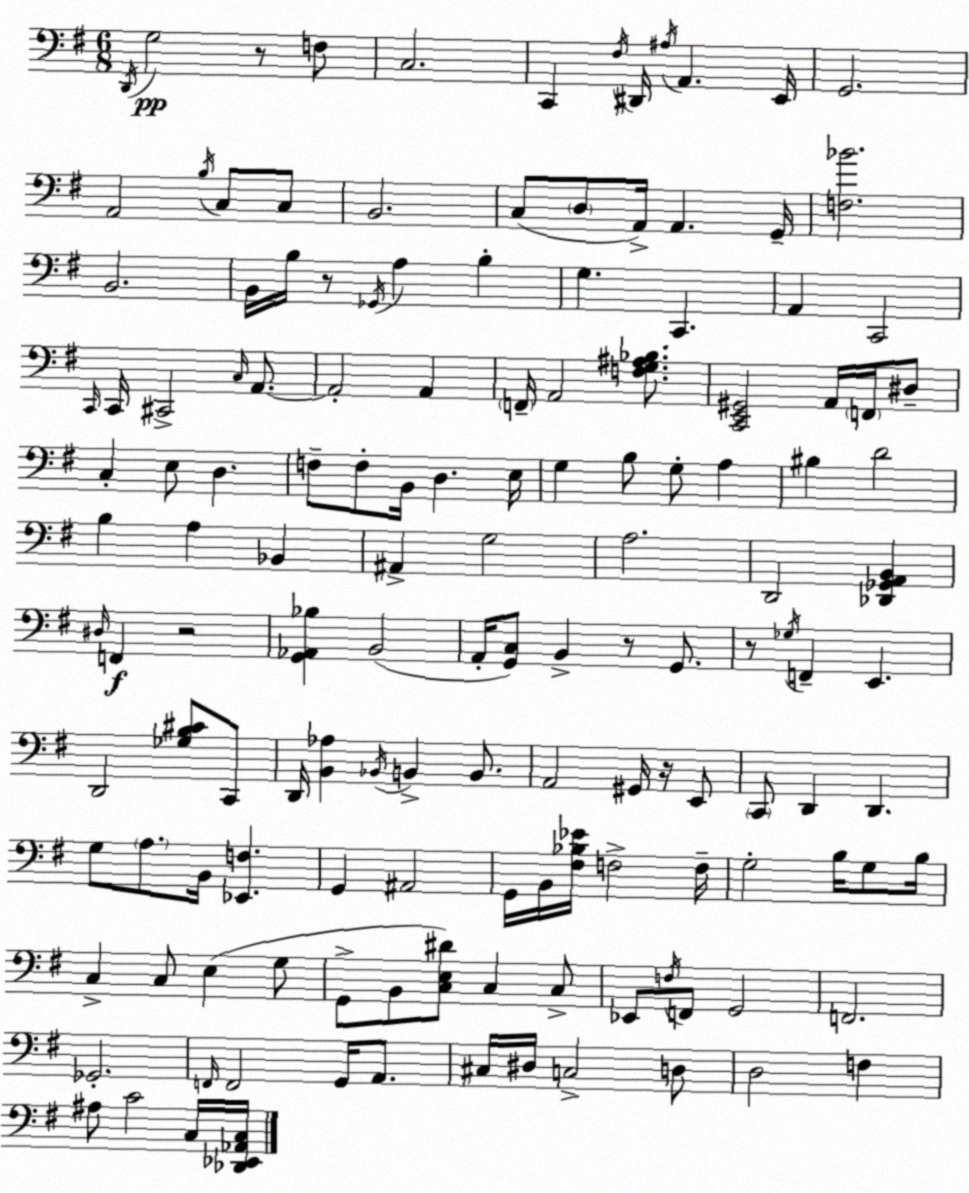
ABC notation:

X:1
T:
M:6/8
L:1/8
K:G clef=bass
{/D,,/2} !pp!G,4 z =F, | C,6 | C,,2 {/F,/2} ^D,,/2 {/^A,/2} =A,,3 E,,/2 | G,,6 |
A,,4 {/B,/2} C, C, | B,,6 | (C, D, !accent!A,,/2) A,,3 !tenuto!G,,/2 | [=F,_B]6 |
B,,6 | B,,/2 B,/2 z {/_G,,/2} A,2 .B,2 | G,3 C,,3 | A,,2 C,,4 |
{C,,/2} C,,/2 !accent!^C,,4 {=C,/2} A,,3/2- | .A,,4 A,,2 | !tenuto!=F,,/2 A,,4 [=F,G,^A,_B,]3/2 | [C,,E,,^G,,]4 A,,/2 =F,,/2 !tenuto!^D, |
.C,2 E, D,3 | !tenuto!=F, .=F, B,,/2 D,3 E,/2 | G,2 B, .G, A,2 | ^B,2 D4 |
B,2 A,2 _B,,2 | !accent!^A,,2 G,4 | A,6 | D,,4 [_D,,_G,,A,,B,,]2 |
{^D,/2} !f!=F,,2 z4 | [G,,_A,,_B,]2 (=B,,4 | .A,,/2 [G,,C,]) !accent!B,,2 z G,,3/2 | z {/_G,/2} !tenuto!=F,,2 E,,3 |
D,,4 [_G,B,^C] =C,, | D,,/2 [B,,_A,]2 {/_B,,/2} !accent!=B,,2 =B,,3/2 | A,,4 ^G,,/2 z/2 E,, | C,, D,,2 D,,3 |
G, A,3/2 B,,/2 [_E,,=F,]3 | G,,2 ^A,,4 | G,,/2 B,,/2 [F,_B,_E]/2 !accent!=F,4 !tenuto!=F,/2 | .G,4 B,/2 G, B,/2 |
!accent!C,2 C, (E,2 G, | !accent!G,, B,, [C,E,^D]) C,2 !accent!C, | _E,, {/=F,/2} =F,, G,,4 | =F,,6 |
._G,,6 | {=F,,/2} =F,,4 G,,/2 A,,3/2 | ^C,/2 ^D,/2 !accent!=C,4 =D, | D,4 =F,2 |
^A, C4 C,/2 [_D,,_E,,_A,,C,]/2 |]